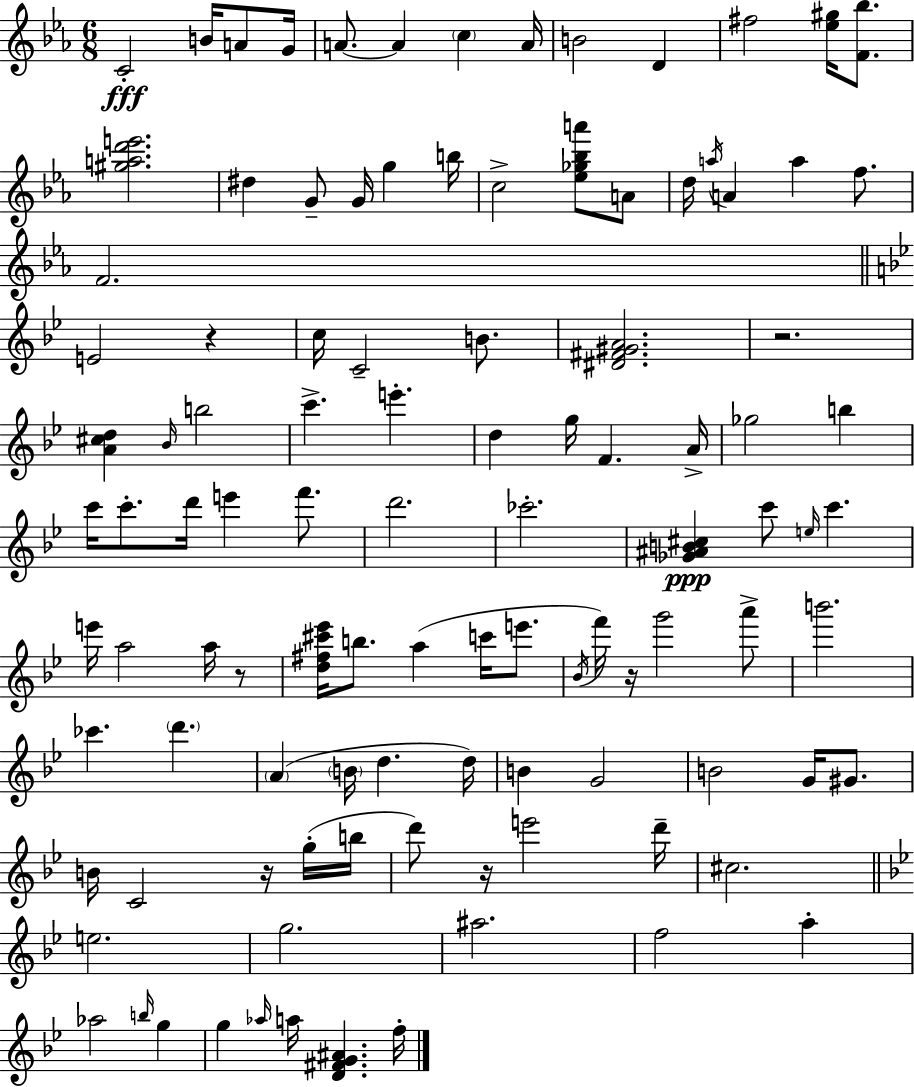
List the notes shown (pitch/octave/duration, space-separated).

C4/h B4/s A4/e G4/s A4/e. A4/q C5/q A4/s B4/h D4/q F#5/h [Eb5,G#5]/s [F4,Bb5]/e. [G#5,A5,D6,E6]/h. D#5/q G4/e G4/s G5/q B5/s C5/h [Eb5,Gb5,Bb5,A6]/e A4/e D5/s {A5/s} A4/q A5/q F5/e. F4/h. E4/h R/q C5/s C4/h B4/e. [D#4,F#4,G#4,A4]/h. R/h. [A4,C#5,D5]/q {Bb4/s} B5/h C6/q. E6/q. D5/q G5/s F4/q. A4/s Gb5/h B5/q C6/s C6/e. D6/s E6/q F6/e. D6/h. Cb6/h. [Gb4,A#4,B4,C#5]/q C6/e {E5/s} C6/q. E6/s A5/h A5/s R/e [D5,F#5,C#6,Eb6]/s B5/e. A5/q C6/s E6/e. {Bb4/s} F6/s R/s G6/h A6/e B6/h. Cb6/q. D6/q. A4/q B4/s D5/q. D5/s B4/q G4/h B4/h G4/s G#4/e. B4/s C4/h R/s G5/s B5/s D6/e R/s E6/h D6/s C#5/h. E5/h. G5/h. A#5/h. F5/h A5/q Ab5/h {B5/s} G5/q G5/q {Ab5/s} A5/s [D4,F#4,G4,A#4]/q. F5/s